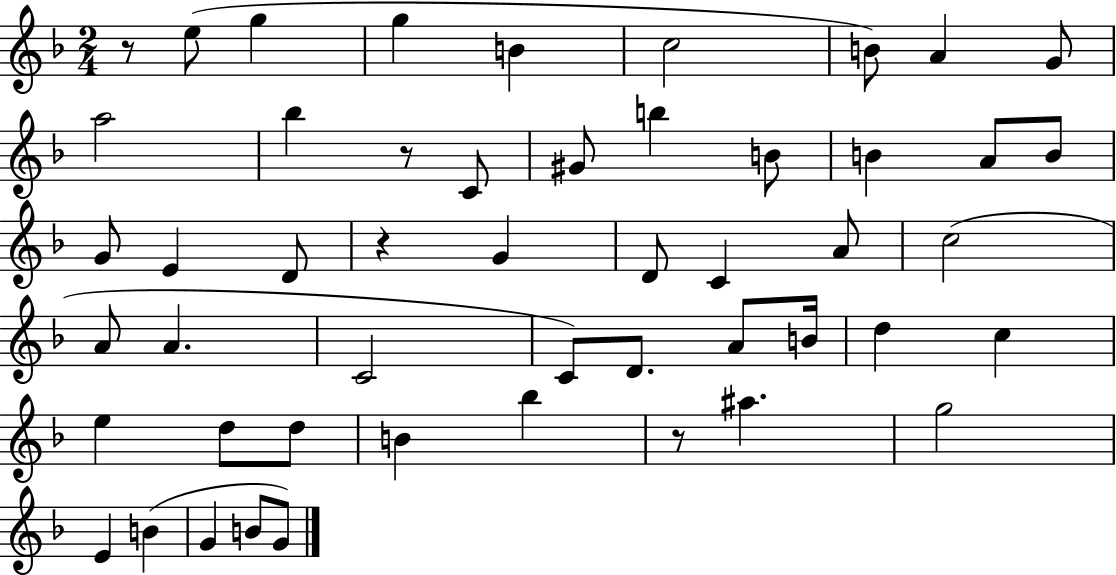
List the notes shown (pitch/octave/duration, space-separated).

R/e E5/e G5/q G5/q B4/q C5/h B4/e A4/q G4/e A5/h Bb5/q R/e C4/e G#4/e B5/q B4/e B4/q A4/e B4/e G4/e E4/q D4/e R/q G4/q D4/e C4/q A4/e C5/h A4/e A4/q. C4/h C4/e D4/e. A4/e B4/s D5/q C5/q E5/q D5/e D5/e B4/q Bb5/q R/e A#5/q. G5/h E4/q B4/q G4/q B4/e G4/e